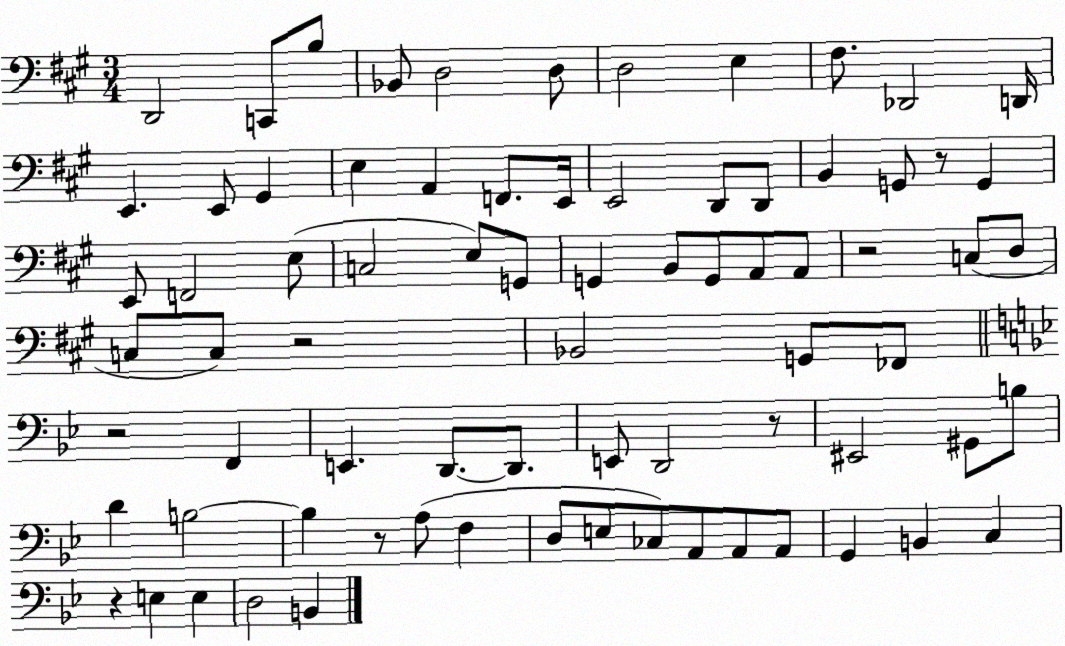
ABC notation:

X:1
T:
M:3/4
L:1/8
K:A clef=bass
D,,4 =C,, B, | _B,, D,4 D, | D,4 E,2 | F,3/2 _D,,4 =D,,/2 |
E,,3 E,, G,,2 | E,2 A,,2 =F,,3/2 E,,/2 | E,,4 D,, D,, | B,,2 =G,, z =G,,2 |
E,, =F,,4 (E, | =C,4 E,) =G,, | =G,,2 B,, =G,, A,, A,, | z4 (=C, D, |
=C, =C,) z4 | _B,,4 =G,, _F,, ||
K:Bb clef=bass
z4 F,,2 | =E,,3 D,,3/2- D,,3/2 | =E,, D,,4 z | ^E,,4 ^G,, =B, |
D2 =B,4- | =B,2 z (A, F,2 | D, =E, _C,) A,, A,, A,, | G,,2 =B,,2 C,2 |
z2 =E,2 =E,2 | D,4 =B,,2 |]